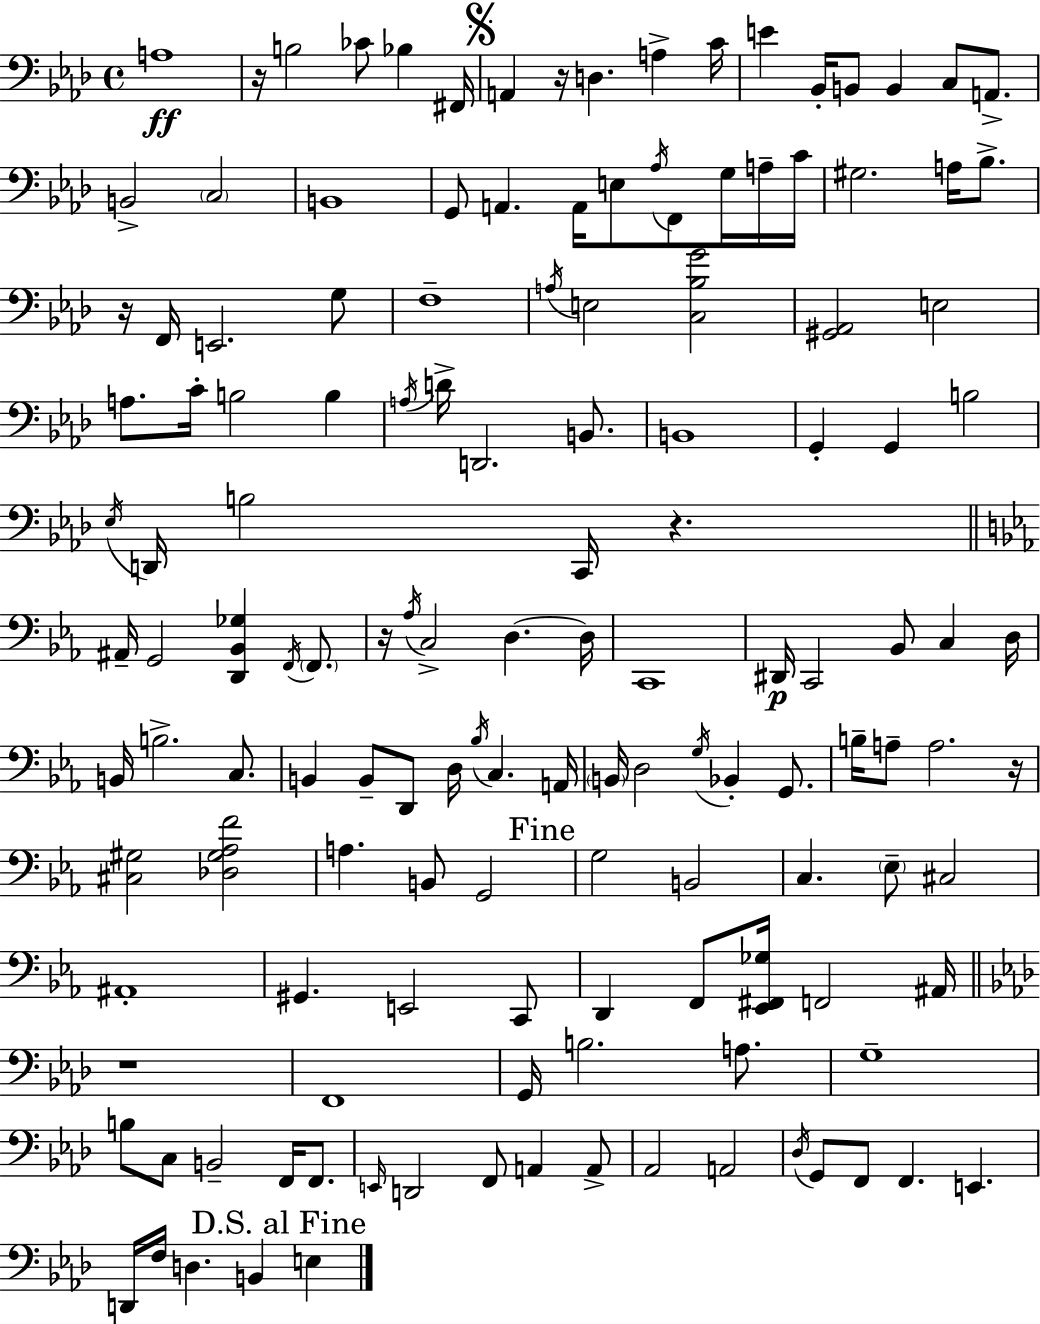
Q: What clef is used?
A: bass